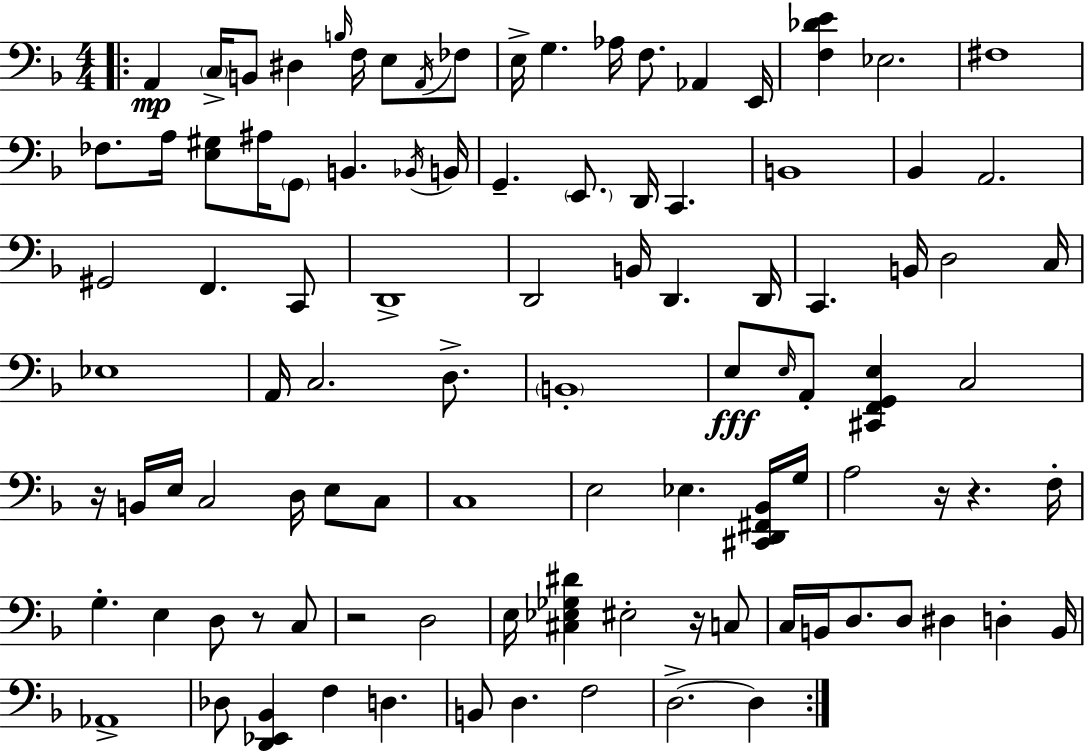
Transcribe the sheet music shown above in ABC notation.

X:1
T:
M:4/4
L:1/8
K:Dm clef=bass
|: !mp!A,,2 !accent!C,/2 =B,, ^D,2 {=B,/2} F,/2 E, {/A,,/2} _F, | !accent!E,/2 G,3 _A,/2 F,3/2 _A,,2 E,,/2 | [F,_DE]2 _E,6 | ^F,8 |
_F,3/2 A,/2 [E,^G,] ^A,/2 =G,, =B,,3 {/_B,,/2} =B,,/2 | !tenuto!G,,3 E,,3/2 D,,/2 C,,3 | =B,,8 | B,,2 A,,6 |
^G,,4 F,,3 C,, | !accent!D,,8 | D,,4 =B,,/2 D,,3 D,,/2 | C,,3 =B,,/2 D,4 C,/2 |
_E,8 | A,,/2 C,6 !accent!D,3/2 | .=B,,8 | !fff!E, {E,/2} .A,, [^C,,F,,G,,E,]2 =C,4 |
z/2 =B,,/2 E,/2 C,4 D,/2 E, C, | C,8 | E,4 _E,3 [^C,,D,,^F,,B,,]/2 G,/2 | A,4 z/2 z3 .F,/2 |
.G,3 E,2 D, z C, | z4 D,4 | E,/2 [^C,_E,_G,^D]2 .^E,4 z/2 =C, | C,/2 =B,,/2 D,3/2 D, ^D,2 .=D,2 =B,,/2 |
!accent!_A,,8 | _D, [=D,,_E,,B,,]2 F,2 =D,3 | =B,, D,3 F,4 | !accent!D,6- D,2 :|